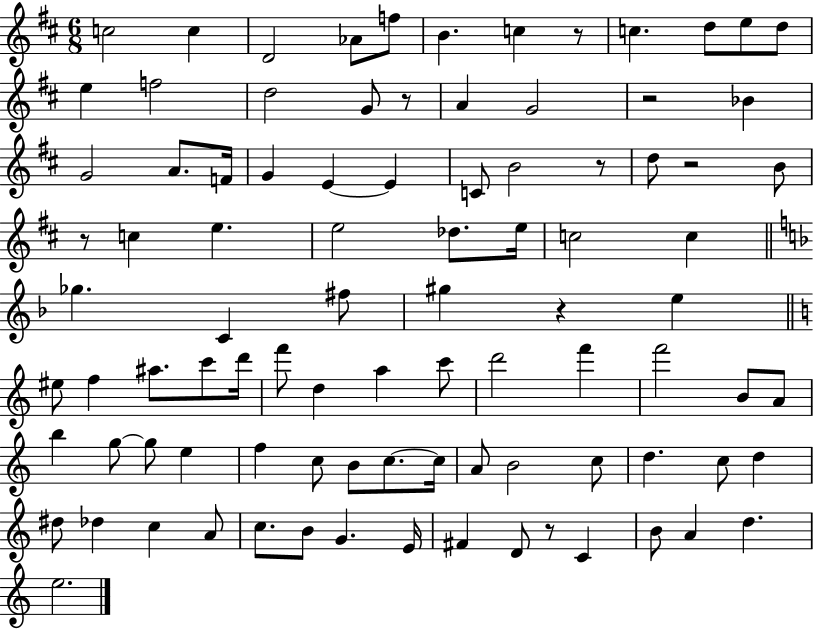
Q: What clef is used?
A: treble